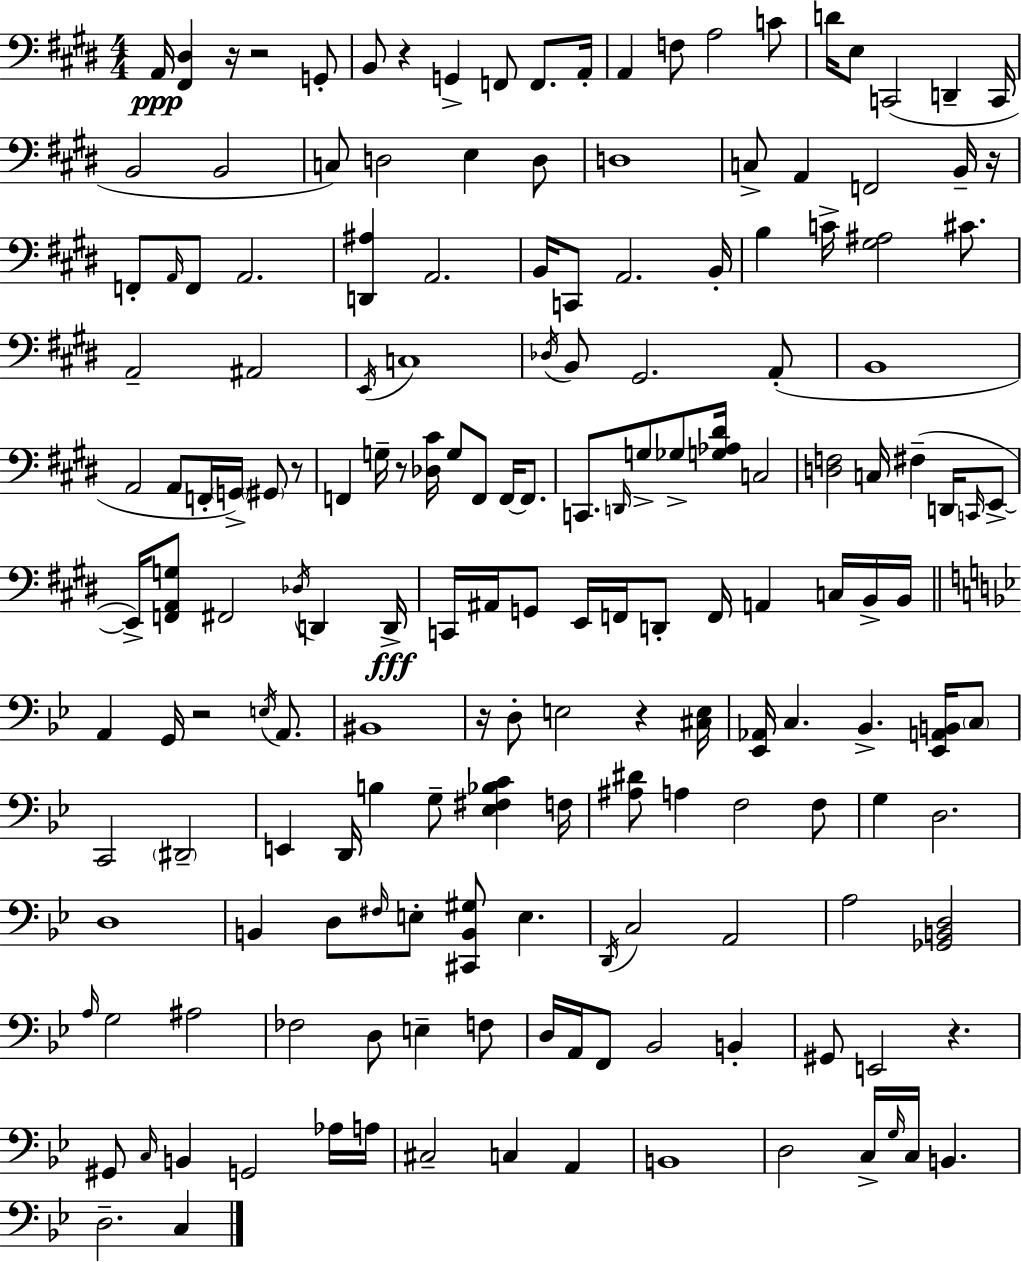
A2/s [F#2,D#3]/q R/s R/h G2/e B2/e R/q G2/q F2/e F2/e. A2/s A2/q F3/e A3/h C4/e D4/s E3/e C2/h D2/q C2/s B2/h B2/h C3/e D3/h E3/q D3/e D3/w C3/e A2/q F2/h B2/s R/s F2/e {A2/s} F2/e A2/h. [D2,A#3]/q A2/h. B2/s C2/e A2/h. B2/s B3/q C4/s [G#3,A#3]/h C#4/e. A2/h A#2/h {E2/s} C3/w {Db3/s} B2/e G#2/h. A2/e B2/w A2/h A2/e F2/s G2/s G#2/e R/e F2/q G3/s R/e [Db3,C#4]/s G3/e F2/e F2/s F2/e. C2/e. {D2/s} G3/e Gb3/e [G3,Ab3,D#4]/s C3/h [D3,F3]/h C3/s F#3/q D2/s {C2/s} E2/e E2/s [F2,A2,G3]/e F#2/h {Db3/s} D2/q D2/s C2/s A#2/s G2/e E2/s F2/s D2/e F2/s A2/q C3/s B2/s B2/s A2/q G2/s R/h {E3/s} A2/e. B#2/w R/s D3/e E3/h R/q [C#3,E3]/s [Eb2,Ab2]/s C3/q. Bb2/q. [Eb2,A2,B2]/s C3/e C2/h D#2/h E2/q D2/s B3/q G3/e [Eb3,F#3,Bb3,C4]/q F3/s [A#3,D#4]/e A3/q F3/h F3/e G3/q D3/h. D3/w B2/q D3/e {F#3/s} E3/e [C#2,B2,G#3]/e E3/q. {D2/s} C3/h A2/h A3/h [Gb2,B2,D3]/h {A3/s} G3/h A#3/h Fb3/h D3/e E3/q F3/e D3/s A2/s F2/e Bb2/h B2/q G#2/e E2/h R/q. G#2/e {C3/s} B2/q G2/h Ab3/s A3/s C#3/h C3/q A2/q B2/w D3/h C3/s {G3/s} C3/s B2/q. D3/h. C3/q